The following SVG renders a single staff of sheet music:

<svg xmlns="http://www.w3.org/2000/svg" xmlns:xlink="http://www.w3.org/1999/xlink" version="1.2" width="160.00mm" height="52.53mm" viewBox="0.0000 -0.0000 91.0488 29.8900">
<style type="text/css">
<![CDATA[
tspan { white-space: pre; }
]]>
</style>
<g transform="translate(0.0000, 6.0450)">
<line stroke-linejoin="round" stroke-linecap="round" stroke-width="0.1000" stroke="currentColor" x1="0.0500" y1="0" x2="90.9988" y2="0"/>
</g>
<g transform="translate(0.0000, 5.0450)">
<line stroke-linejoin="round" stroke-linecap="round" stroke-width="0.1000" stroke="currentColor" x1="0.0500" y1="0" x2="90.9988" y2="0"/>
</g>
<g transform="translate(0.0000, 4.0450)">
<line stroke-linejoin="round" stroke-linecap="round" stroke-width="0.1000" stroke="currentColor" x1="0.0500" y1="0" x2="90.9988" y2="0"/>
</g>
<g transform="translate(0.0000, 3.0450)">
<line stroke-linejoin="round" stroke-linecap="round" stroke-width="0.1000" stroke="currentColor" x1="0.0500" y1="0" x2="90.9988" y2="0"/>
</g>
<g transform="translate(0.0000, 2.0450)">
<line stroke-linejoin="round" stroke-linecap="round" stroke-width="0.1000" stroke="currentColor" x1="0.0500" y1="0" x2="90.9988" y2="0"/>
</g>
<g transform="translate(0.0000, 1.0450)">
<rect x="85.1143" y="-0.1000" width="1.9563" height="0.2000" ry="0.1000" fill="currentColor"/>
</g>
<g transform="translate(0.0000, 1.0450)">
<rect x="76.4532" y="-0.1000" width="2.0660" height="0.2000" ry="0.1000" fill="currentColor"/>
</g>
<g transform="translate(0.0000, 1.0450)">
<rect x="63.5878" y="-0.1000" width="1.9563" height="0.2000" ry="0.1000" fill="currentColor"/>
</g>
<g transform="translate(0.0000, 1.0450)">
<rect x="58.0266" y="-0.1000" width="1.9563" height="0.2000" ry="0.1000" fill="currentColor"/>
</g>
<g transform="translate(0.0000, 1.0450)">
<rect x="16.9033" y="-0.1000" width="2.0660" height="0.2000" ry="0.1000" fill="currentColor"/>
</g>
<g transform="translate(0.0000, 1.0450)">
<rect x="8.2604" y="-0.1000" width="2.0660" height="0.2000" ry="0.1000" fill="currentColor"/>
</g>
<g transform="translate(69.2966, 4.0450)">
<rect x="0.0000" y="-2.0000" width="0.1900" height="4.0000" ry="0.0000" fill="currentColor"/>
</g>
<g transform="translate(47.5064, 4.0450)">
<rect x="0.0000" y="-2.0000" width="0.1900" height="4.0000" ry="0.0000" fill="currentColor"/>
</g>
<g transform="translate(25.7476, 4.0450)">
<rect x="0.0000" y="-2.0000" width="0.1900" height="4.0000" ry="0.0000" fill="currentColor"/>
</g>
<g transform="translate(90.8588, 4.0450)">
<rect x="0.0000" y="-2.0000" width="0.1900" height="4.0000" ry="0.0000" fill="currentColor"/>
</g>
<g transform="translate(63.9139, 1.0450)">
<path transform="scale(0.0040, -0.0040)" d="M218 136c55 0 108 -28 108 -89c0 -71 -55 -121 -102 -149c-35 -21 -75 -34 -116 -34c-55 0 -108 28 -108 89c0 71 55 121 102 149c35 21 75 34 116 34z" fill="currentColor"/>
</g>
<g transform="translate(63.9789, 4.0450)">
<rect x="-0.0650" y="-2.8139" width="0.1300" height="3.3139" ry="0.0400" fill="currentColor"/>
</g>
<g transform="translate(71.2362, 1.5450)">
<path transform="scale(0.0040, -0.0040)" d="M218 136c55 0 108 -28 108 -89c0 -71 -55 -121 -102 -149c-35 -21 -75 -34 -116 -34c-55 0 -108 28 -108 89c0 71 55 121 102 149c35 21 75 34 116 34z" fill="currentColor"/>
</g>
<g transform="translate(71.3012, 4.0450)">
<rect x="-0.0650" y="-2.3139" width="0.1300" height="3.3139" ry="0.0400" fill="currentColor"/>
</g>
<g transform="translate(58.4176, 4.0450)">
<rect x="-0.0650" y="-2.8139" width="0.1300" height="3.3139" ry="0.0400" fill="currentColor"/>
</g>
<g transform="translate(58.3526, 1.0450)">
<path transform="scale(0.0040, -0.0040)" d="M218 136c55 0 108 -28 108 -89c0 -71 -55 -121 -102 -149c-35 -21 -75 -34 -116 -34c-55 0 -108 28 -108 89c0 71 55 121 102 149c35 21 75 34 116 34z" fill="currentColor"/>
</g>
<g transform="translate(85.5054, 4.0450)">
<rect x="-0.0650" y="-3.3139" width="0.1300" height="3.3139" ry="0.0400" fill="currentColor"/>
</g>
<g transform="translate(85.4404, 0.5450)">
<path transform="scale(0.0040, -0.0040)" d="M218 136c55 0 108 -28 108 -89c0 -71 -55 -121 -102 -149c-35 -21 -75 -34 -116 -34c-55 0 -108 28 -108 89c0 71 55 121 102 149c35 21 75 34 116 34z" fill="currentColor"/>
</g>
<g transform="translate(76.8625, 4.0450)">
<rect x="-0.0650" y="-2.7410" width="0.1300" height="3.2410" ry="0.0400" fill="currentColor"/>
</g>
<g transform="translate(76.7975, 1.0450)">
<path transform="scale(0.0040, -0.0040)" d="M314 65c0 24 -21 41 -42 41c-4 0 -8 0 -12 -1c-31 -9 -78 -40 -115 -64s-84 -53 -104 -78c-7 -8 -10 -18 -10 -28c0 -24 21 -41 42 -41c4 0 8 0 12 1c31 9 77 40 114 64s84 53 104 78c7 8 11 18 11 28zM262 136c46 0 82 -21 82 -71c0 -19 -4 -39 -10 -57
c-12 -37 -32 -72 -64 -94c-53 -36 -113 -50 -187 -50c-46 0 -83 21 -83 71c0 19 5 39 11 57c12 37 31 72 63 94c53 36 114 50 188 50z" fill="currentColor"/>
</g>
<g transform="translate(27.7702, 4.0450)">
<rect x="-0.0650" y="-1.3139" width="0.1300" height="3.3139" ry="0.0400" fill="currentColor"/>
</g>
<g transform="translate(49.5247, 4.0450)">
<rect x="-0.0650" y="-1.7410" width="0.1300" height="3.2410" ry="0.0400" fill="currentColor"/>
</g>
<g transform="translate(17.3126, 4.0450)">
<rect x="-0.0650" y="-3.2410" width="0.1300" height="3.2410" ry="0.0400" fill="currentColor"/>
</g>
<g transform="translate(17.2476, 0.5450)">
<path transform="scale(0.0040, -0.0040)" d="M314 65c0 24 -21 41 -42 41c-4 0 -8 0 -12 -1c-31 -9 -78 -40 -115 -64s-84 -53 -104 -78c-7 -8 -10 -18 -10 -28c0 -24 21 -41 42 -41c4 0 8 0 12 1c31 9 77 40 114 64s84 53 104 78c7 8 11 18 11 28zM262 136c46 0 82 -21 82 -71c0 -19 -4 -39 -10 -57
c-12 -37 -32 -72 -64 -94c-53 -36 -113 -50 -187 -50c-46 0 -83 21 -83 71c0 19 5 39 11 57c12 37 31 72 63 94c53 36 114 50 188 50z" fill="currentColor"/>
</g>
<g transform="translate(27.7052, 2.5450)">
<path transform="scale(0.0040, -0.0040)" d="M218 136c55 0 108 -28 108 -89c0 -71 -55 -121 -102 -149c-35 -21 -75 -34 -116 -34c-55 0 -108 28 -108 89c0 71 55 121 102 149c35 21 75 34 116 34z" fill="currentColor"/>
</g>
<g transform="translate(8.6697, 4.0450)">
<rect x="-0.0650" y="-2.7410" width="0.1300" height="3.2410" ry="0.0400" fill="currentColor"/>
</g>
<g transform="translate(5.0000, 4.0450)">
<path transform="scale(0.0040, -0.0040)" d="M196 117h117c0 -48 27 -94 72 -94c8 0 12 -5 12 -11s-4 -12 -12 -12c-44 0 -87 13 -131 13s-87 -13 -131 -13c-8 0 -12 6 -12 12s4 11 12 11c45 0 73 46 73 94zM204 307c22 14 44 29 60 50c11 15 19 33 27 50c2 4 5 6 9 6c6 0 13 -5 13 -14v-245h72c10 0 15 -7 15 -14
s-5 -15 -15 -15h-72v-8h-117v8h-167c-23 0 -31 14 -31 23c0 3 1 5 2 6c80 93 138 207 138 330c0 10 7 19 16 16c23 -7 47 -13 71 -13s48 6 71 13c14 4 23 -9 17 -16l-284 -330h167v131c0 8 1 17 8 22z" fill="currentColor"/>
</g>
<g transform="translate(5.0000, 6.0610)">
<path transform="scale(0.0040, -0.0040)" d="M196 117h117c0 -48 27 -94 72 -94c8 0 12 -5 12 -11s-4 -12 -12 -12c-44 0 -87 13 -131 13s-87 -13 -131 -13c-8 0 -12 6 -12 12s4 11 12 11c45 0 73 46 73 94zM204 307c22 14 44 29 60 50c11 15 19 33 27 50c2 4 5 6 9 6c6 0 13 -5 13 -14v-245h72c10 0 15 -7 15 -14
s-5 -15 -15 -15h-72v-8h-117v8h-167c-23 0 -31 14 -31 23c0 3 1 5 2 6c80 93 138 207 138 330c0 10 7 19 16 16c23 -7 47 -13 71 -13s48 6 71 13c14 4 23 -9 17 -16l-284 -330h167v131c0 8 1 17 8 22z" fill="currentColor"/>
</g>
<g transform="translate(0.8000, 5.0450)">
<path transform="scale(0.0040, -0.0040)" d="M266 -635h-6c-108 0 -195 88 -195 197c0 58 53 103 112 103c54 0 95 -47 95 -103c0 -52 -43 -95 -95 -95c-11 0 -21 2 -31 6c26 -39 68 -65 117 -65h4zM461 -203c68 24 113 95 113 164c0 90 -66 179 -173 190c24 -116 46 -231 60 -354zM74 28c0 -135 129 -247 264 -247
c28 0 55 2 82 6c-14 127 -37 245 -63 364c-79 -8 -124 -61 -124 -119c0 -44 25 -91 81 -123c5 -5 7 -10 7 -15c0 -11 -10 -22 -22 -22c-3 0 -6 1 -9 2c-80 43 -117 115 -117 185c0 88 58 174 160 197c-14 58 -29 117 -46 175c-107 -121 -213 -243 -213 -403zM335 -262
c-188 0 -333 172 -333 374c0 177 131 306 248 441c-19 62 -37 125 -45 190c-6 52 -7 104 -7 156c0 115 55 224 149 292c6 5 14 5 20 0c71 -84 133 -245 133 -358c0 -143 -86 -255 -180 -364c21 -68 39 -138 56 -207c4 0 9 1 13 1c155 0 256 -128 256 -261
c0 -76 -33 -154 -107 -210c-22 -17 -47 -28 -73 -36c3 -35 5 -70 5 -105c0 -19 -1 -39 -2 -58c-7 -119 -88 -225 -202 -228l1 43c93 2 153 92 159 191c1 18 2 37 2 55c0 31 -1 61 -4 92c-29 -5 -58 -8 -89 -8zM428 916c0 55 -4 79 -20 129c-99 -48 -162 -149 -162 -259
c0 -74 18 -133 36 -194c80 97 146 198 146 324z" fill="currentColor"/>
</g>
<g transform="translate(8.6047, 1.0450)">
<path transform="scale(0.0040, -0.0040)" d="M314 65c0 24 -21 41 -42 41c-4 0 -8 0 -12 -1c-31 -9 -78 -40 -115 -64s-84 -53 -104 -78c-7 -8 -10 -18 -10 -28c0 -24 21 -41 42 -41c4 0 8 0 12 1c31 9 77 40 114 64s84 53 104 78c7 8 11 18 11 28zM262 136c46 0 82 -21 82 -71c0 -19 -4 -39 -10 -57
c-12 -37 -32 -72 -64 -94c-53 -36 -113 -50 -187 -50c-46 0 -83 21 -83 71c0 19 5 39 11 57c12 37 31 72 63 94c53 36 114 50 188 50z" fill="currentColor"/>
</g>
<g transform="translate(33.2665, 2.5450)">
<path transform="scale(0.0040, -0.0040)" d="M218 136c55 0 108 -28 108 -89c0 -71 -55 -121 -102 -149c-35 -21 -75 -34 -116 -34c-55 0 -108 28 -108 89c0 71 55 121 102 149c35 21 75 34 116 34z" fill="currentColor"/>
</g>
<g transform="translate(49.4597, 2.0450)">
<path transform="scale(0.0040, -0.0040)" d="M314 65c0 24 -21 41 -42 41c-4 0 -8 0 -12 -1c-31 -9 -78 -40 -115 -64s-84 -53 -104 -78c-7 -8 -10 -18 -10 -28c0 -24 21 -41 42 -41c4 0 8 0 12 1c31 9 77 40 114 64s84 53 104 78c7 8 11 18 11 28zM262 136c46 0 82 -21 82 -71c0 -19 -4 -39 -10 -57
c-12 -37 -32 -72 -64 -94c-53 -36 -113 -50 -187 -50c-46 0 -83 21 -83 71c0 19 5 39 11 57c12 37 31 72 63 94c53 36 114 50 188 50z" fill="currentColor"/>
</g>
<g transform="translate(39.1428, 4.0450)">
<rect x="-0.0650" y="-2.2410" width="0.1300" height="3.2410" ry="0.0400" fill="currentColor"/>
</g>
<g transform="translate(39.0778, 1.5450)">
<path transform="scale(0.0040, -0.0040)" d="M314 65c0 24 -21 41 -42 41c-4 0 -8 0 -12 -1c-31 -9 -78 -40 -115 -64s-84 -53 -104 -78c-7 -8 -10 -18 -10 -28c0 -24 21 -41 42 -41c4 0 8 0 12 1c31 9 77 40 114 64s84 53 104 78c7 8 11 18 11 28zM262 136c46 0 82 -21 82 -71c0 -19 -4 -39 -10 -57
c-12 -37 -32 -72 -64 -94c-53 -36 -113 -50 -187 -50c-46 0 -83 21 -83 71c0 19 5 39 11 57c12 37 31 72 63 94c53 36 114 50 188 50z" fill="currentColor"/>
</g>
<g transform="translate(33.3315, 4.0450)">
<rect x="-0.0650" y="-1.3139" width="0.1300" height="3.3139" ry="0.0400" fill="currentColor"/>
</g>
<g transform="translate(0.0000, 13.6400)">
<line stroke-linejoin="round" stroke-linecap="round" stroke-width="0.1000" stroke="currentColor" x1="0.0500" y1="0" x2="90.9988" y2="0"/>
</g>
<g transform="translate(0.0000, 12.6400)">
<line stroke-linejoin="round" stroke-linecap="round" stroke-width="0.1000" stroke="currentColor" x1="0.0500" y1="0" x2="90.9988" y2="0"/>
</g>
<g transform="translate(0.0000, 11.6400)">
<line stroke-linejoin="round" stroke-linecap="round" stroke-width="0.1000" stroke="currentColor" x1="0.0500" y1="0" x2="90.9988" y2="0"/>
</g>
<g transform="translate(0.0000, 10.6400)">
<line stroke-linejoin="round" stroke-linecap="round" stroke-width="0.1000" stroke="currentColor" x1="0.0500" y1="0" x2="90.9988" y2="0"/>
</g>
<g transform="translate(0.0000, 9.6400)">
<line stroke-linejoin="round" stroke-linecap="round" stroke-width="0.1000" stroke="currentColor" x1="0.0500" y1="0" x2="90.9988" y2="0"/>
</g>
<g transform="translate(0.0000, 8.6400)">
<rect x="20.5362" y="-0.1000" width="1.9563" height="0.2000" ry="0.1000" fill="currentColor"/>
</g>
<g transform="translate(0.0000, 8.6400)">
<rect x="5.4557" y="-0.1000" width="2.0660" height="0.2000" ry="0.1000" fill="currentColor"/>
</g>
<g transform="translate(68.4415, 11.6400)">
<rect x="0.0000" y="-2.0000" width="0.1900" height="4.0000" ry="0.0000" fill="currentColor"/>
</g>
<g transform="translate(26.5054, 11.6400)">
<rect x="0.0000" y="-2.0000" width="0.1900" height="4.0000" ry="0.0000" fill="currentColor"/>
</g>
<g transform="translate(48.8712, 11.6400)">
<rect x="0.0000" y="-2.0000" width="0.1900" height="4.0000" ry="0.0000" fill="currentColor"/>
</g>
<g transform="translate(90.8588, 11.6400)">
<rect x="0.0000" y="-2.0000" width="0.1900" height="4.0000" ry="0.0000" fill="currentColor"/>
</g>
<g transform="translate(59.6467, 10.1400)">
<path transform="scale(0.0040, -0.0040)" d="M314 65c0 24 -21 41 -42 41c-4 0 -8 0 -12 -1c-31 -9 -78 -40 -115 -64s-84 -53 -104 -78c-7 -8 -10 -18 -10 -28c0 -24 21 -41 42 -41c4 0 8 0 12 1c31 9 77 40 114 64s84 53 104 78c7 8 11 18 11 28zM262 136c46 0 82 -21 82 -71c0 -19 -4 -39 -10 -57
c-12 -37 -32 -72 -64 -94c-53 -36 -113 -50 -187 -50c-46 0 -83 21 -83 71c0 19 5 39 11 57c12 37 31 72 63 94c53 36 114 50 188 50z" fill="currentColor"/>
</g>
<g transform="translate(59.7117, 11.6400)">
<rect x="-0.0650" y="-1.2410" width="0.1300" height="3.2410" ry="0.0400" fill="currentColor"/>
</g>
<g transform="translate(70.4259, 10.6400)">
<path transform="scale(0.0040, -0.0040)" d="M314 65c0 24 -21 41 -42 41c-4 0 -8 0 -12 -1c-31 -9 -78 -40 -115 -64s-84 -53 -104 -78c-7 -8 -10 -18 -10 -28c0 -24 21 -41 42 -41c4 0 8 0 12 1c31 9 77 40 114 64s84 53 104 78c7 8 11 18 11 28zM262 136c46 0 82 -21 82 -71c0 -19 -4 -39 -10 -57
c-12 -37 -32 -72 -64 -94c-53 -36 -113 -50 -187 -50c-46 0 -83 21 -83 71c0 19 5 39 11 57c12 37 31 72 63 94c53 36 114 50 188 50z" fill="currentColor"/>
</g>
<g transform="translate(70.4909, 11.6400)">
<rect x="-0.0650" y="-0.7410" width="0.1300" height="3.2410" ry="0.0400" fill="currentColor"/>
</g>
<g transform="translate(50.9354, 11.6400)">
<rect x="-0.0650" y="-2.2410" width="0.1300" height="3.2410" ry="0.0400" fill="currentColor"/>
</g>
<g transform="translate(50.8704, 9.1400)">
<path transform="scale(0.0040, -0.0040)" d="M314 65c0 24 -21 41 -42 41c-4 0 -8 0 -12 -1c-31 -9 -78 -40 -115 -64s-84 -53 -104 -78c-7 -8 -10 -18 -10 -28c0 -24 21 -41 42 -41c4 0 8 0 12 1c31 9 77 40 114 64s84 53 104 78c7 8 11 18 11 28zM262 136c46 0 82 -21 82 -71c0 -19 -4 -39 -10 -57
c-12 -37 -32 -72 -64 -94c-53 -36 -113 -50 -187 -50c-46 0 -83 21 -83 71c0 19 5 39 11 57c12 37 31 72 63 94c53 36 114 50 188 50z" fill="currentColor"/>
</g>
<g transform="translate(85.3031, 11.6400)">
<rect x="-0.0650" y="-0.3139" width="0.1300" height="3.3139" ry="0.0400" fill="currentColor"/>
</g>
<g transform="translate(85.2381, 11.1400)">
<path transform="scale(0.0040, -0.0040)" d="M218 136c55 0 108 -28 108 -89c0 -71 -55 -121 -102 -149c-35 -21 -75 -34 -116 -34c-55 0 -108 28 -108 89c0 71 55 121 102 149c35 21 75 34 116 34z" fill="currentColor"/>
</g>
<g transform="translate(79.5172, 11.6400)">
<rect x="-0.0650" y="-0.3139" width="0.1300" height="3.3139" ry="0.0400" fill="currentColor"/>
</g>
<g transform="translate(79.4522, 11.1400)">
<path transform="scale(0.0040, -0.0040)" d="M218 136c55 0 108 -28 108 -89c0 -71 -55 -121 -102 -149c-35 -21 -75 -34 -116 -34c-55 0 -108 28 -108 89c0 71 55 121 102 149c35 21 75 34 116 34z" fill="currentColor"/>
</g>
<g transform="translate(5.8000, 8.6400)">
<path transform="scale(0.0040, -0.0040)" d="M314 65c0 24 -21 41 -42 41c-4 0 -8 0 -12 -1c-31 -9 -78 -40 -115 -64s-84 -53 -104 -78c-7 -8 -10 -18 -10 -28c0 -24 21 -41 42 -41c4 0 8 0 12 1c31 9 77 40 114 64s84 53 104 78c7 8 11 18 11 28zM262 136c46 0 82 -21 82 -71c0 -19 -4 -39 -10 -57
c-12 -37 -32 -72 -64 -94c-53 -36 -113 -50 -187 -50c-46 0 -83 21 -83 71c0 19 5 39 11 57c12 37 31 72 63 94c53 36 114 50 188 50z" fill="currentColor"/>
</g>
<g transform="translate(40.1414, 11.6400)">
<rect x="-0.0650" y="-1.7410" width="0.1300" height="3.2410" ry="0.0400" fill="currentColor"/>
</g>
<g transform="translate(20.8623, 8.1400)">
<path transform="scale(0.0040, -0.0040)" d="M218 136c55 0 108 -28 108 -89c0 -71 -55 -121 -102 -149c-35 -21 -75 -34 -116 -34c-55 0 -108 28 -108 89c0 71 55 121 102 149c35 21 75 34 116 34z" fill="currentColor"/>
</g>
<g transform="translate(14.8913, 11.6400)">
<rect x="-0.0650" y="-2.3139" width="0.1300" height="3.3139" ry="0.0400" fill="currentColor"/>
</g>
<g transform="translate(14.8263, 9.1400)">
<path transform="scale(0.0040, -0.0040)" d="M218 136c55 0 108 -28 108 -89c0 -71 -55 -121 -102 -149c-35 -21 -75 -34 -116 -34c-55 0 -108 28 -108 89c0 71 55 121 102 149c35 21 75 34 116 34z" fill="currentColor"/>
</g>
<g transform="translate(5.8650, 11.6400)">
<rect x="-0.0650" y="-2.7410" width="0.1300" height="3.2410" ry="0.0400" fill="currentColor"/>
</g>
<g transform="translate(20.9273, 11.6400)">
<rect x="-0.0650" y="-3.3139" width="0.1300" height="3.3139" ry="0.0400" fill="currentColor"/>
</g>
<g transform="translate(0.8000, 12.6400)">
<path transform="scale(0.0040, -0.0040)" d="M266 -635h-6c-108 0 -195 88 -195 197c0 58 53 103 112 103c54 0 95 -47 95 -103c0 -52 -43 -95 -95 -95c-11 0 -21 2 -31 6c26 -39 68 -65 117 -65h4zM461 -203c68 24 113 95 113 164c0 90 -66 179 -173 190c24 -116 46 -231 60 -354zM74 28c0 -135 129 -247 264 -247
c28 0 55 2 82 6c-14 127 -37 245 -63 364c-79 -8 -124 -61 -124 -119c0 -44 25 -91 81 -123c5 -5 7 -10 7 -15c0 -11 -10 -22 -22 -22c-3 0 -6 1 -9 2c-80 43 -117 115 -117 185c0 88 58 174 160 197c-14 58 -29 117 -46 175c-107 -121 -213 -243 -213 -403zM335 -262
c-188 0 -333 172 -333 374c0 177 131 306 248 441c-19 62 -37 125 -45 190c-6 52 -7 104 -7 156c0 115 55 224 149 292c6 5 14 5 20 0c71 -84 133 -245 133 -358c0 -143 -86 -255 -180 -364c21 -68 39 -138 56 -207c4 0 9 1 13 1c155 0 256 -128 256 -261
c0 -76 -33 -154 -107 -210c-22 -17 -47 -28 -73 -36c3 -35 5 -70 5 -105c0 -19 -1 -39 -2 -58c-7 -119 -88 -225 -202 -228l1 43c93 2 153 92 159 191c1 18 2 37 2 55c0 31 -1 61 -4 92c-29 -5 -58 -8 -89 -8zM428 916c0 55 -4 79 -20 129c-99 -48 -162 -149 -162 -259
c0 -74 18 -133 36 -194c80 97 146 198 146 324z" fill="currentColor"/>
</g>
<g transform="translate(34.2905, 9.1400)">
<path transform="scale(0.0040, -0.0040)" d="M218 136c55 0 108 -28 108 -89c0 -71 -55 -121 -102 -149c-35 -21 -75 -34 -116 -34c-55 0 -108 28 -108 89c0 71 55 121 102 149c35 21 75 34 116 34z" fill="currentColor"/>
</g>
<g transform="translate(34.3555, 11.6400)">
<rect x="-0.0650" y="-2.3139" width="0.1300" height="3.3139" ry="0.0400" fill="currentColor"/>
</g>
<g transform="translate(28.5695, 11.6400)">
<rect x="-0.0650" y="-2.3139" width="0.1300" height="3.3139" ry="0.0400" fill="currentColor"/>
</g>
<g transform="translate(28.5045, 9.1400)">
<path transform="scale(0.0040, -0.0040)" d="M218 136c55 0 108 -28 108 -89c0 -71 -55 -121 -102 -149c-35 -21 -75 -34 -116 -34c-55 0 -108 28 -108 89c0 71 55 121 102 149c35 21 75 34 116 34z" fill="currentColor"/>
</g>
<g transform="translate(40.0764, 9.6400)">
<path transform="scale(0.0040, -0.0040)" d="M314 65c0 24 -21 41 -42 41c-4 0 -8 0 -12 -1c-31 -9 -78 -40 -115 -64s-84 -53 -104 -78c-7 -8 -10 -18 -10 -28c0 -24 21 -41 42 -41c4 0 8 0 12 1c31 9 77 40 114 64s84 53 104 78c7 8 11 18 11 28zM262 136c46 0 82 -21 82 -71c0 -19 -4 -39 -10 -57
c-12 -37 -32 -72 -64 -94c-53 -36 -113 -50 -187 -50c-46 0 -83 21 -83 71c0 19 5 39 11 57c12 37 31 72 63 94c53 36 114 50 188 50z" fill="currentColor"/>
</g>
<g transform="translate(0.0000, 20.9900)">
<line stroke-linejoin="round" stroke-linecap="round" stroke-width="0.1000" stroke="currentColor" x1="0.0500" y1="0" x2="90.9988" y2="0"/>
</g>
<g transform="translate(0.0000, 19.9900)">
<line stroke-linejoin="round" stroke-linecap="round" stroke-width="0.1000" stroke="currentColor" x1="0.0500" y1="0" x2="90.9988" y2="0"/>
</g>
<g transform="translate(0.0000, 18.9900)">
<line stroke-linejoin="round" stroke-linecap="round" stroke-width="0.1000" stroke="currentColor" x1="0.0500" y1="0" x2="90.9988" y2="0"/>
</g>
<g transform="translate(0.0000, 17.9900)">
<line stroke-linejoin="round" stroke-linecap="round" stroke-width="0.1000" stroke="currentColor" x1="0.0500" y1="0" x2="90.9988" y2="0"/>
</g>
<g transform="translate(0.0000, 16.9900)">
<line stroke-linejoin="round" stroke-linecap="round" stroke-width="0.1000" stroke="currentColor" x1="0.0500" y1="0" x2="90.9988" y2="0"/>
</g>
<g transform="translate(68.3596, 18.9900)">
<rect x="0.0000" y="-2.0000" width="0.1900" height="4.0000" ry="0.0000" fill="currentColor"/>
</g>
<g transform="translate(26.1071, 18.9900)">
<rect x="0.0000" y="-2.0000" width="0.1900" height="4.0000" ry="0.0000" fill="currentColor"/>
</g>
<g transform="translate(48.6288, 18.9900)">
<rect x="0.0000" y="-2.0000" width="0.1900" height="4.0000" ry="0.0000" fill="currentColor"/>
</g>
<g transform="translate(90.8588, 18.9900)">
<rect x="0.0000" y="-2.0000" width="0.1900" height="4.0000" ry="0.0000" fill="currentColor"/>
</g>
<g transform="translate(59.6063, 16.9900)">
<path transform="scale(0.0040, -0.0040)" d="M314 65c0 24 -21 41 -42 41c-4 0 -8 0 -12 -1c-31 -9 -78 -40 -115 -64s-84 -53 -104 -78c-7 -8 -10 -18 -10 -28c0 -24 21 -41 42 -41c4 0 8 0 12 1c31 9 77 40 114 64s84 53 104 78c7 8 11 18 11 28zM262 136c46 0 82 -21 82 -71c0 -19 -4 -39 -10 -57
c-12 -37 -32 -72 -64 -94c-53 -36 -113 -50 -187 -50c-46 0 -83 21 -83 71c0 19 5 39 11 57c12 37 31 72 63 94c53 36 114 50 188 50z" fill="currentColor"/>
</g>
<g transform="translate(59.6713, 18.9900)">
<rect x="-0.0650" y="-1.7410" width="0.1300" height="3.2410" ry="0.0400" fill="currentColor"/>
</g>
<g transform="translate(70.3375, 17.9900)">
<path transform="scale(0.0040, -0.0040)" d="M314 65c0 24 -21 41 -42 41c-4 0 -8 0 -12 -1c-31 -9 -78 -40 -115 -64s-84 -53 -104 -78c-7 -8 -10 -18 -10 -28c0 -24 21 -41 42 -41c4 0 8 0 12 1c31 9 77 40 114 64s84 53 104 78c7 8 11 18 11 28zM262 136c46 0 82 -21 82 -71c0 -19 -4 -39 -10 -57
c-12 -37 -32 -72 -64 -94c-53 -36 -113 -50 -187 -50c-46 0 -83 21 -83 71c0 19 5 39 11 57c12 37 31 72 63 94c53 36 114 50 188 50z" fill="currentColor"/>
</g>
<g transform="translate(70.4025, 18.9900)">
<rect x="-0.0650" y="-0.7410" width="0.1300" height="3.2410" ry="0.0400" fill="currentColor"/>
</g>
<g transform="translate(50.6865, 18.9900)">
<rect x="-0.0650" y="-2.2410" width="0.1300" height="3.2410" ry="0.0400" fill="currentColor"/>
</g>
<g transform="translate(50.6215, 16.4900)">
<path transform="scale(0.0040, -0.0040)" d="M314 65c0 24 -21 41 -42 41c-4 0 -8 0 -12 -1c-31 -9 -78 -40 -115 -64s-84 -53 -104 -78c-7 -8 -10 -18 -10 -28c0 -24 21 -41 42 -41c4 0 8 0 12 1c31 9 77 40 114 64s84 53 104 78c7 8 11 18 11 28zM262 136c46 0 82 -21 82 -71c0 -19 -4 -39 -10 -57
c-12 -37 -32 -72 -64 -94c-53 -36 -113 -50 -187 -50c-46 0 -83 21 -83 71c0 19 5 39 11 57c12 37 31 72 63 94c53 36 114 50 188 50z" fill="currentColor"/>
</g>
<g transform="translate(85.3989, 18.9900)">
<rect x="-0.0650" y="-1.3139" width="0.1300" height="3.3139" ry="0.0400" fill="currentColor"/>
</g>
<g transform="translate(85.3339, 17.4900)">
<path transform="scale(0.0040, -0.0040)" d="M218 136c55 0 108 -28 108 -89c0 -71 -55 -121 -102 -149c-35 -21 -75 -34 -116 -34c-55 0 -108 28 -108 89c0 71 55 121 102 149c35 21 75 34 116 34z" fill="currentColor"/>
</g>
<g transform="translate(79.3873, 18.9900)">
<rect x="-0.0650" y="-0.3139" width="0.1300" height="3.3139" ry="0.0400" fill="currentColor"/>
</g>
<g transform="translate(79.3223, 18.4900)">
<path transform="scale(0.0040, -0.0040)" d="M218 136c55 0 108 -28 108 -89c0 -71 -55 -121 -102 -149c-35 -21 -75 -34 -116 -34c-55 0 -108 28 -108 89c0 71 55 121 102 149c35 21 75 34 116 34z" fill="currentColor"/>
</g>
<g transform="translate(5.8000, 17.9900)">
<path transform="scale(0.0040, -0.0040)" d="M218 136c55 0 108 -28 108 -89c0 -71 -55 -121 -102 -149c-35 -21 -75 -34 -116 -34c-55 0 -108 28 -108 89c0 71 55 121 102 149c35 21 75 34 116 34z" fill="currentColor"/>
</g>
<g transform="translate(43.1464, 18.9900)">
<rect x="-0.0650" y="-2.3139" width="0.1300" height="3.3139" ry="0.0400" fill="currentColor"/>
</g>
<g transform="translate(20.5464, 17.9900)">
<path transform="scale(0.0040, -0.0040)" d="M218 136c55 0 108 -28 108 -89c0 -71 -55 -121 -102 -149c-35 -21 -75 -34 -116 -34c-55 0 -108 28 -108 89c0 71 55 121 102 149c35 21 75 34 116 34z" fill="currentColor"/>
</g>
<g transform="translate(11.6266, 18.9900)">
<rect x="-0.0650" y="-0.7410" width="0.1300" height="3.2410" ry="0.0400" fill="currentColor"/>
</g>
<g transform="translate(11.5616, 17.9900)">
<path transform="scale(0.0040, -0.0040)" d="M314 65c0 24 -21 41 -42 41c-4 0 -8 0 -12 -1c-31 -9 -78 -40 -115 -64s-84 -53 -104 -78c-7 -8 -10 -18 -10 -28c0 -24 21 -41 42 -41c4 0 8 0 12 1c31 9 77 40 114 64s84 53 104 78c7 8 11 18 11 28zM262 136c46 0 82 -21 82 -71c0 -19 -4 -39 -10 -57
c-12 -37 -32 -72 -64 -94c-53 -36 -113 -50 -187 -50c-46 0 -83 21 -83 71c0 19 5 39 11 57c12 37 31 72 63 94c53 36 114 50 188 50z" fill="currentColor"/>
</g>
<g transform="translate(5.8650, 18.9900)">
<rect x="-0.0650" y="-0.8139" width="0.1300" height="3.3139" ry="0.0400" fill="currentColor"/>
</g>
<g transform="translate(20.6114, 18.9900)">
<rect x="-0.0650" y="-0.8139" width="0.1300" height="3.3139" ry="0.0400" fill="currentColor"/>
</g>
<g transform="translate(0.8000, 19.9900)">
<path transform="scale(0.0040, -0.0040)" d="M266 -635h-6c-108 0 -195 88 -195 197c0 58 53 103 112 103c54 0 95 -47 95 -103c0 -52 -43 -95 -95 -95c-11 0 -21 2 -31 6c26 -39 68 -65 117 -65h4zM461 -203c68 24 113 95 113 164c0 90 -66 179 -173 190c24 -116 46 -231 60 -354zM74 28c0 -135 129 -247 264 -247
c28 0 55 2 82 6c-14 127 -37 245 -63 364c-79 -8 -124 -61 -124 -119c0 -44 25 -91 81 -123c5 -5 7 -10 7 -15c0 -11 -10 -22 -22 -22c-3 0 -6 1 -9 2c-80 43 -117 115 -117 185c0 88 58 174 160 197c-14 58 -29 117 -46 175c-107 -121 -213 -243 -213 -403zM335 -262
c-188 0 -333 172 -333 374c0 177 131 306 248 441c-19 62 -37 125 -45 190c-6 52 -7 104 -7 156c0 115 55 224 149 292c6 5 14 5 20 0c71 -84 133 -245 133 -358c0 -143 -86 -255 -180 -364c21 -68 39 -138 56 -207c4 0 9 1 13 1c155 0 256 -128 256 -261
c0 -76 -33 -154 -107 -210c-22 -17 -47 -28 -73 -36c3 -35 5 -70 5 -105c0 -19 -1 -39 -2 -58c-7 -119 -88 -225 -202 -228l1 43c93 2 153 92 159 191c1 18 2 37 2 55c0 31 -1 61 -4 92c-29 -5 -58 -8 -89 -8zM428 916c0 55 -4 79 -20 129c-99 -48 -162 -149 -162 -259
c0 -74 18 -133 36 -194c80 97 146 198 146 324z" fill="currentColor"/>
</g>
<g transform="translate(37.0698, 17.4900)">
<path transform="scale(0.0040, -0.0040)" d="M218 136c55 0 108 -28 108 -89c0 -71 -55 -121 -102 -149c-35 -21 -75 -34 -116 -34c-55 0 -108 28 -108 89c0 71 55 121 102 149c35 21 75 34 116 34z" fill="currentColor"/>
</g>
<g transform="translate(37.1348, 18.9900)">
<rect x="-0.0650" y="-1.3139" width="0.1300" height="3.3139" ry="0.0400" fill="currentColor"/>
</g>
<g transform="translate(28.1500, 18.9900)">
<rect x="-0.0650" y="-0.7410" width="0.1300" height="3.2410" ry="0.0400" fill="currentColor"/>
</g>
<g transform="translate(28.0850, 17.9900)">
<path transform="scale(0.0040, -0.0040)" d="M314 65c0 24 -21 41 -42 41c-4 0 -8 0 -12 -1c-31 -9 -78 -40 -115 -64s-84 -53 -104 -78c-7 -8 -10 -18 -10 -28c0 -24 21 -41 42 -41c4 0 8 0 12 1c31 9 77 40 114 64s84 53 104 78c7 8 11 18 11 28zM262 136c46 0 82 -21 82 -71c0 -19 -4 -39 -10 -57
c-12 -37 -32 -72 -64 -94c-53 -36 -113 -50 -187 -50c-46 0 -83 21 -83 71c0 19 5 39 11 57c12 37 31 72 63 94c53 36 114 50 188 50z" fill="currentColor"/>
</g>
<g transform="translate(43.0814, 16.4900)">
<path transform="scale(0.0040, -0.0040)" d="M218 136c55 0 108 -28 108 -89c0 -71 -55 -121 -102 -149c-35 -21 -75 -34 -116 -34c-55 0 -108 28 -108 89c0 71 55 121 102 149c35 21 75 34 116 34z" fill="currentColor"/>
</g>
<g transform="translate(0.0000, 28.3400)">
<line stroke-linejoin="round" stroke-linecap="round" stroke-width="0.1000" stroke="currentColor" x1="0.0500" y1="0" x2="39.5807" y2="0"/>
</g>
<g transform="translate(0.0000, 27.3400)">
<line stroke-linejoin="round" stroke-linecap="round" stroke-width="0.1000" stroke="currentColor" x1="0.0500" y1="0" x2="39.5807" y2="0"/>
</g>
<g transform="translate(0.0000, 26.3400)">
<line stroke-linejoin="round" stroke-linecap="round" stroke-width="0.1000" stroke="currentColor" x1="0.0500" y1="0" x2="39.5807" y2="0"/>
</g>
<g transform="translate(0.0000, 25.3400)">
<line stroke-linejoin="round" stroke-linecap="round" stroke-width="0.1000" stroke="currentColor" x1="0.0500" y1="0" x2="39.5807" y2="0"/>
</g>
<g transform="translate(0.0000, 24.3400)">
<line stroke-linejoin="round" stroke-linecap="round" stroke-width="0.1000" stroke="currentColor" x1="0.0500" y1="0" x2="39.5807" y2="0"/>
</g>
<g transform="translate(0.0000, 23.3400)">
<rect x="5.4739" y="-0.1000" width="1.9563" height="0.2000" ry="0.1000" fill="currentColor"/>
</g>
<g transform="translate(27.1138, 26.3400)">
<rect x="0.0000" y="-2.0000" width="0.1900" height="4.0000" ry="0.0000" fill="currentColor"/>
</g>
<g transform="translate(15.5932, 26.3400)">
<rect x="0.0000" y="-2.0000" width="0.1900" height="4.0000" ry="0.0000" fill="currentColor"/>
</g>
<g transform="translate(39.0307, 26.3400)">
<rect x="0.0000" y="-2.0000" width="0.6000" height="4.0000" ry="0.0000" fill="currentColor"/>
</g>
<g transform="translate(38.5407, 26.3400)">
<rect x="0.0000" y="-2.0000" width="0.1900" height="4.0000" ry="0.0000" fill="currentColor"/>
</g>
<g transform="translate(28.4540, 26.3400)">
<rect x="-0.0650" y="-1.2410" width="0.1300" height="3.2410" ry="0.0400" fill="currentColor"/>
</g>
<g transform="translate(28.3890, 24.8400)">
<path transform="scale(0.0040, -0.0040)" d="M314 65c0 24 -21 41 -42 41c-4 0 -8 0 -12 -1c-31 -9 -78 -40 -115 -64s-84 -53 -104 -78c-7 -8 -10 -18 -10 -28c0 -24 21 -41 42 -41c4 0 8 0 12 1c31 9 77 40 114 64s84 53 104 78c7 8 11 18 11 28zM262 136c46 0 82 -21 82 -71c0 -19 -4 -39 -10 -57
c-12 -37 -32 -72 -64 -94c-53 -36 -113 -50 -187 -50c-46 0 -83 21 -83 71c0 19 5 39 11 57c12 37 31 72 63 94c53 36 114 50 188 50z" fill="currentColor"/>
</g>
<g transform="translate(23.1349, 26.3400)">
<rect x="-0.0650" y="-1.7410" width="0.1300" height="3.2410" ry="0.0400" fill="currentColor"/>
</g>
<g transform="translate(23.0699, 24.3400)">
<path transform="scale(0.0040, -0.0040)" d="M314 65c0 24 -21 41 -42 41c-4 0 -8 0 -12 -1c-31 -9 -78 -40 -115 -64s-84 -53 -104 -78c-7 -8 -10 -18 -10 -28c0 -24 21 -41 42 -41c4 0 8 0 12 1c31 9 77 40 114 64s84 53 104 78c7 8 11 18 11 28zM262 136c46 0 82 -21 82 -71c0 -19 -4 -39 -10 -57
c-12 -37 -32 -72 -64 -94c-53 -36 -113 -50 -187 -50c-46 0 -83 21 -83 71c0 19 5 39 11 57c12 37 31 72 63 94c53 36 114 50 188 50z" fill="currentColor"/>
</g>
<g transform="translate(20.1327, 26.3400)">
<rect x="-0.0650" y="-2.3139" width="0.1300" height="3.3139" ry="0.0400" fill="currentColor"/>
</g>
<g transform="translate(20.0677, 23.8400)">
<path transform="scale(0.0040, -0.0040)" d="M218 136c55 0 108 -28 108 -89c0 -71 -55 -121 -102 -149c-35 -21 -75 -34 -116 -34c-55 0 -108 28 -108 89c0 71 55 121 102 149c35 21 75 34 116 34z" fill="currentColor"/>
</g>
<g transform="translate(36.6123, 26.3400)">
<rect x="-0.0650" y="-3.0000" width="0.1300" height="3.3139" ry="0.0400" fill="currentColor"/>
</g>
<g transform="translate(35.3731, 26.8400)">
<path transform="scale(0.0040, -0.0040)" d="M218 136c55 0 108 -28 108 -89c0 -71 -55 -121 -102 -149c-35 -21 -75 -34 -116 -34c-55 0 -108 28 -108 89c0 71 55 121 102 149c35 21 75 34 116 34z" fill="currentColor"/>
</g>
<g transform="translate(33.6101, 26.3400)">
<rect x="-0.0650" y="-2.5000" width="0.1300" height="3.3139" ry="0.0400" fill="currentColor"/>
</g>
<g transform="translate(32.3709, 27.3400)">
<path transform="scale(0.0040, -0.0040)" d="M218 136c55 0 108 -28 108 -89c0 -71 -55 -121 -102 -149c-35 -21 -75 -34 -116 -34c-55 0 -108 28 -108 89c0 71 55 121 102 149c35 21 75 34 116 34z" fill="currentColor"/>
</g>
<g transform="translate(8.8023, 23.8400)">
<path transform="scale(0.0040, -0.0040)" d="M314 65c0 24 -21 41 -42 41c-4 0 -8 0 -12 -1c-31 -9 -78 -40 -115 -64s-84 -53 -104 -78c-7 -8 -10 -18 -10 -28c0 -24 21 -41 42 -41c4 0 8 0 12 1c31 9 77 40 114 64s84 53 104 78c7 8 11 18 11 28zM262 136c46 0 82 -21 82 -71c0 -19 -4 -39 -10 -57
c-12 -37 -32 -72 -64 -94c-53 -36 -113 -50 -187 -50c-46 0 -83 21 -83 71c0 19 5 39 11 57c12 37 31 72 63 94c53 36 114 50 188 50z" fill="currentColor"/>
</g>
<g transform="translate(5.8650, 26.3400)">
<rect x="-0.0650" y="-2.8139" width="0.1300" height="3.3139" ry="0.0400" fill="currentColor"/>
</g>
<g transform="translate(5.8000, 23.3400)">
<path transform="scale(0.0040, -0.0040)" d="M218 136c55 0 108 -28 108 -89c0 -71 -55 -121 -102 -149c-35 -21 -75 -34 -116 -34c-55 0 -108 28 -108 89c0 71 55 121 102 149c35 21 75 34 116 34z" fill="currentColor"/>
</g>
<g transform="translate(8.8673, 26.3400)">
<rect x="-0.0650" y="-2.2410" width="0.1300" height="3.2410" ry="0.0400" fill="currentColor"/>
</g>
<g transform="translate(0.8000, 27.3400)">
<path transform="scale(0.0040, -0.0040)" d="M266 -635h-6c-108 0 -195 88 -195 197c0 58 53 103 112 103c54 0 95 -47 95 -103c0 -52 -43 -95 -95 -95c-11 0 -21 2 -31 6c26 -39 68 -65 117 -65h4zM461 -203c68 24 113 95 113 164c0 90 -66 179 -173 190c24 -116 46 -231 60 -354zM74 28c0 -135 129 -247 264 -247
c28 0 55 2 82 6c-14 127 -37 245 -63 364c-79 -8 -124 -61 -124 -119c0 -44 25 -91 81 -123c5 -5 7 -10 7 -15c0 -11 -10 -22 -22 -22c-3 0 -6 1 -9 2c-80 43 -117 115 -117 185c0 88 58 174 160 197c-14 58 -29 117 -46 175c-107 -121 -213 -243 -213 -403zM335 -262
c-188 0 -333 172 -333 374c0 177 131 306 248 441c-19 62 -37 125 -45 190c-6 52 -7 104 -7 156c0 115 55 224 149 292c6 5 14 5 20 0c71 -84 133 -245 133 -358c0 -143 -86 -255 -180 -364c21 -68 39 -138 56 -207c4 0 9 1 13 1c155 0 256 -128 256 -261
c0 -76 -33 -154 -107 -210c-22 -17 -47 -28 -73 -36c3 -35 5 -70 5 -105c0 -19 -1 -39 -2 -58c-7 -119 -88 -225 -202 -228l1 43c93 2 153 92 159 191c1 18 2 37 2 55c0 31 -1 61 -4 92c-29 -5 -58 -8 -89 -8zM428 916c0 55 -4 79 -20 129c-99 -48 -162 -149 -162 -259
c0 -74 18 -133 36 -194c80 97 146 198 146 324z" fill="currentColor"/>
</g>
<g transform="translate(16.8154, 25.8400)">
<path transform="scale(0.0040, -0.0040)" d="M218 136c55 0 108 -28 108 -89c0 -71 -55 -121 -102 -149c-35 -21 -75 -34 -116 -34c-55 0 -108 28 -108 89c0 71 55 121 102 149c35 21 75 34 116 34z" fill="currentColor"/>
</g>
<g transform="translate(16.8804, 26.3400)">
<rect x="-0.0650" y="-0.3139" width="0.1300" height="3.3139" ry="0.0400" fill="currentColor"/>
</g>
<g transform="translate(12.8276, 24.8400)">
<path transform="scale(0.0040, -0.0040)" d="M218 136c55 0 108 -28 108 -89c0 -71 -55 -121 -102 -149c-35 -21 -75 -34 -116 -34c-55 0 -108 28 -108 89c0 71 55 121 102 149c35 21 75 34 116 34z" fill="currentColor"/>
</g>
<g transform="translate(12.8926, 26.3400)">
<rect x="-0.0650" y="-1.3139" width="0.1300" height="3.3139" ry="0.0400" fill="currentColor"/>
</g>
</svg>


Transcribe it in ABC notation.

X:1
T:
M:4/4
L:1/8
K:C
a4 b4 | e2 e2 g4 | f4 a2 a2 | g2 a4 b2 |
a4 g2 b2 | g2 g2 f4 | g4 e4 | d4 c2 c2 |
d2 d4 d2 | d4 e2 g2 | g4 f4 | d4 c2 e2 |
a2 g4 e2 | c2 g2 f4 | e4 G2 A2 |]